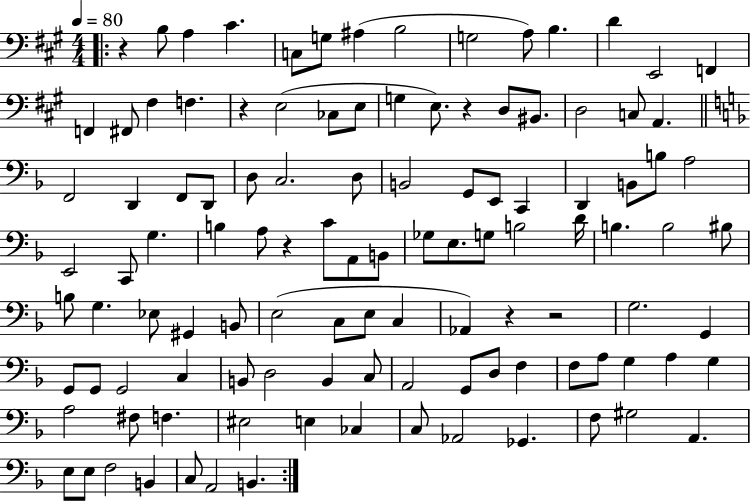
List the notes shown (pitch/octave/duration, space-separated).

R/q B3/e A3/q C#4/q. C3/e G3/e A#3/q B3/h G3/h A3/e B3/q. D4/q E2/h F2/q F2/q F#2/e F#3/q F3/q. R/q E3/h Cb3/e E3/e G3/q E3/e. R/q D3/e B#2/e. D3/h C3/e A2/q. F2/h D2/q F2/e D2/e D3/e C3/h. D3/e B2/h G2/e E2/e C2/q D2/q B2/e B3/e A3/h E2/h C2/e G3/q. B3/q A3/e R/q C4/e A2/e B2/e Gb3/e E3/e. G3/e B3/h D4/s B3/q. B3/h B#3/e B3/e G3/q. Eb3/e G#2/q B2/e E3/h C3/e E3/e C3/q Ab2/q R/q R/h G3/h. G2/q G2/e G2/e G2/h C3/q B2/e D3/h B2/q C3/e A2/h G2/e D3/e F3/q F3/e A3/e G3/q A3/q G3/q A3/h F#3/e F3/q. E#3/h E3/q Cb3/q C3/e Ab2/h Gb2/q. F3/e G#3/h A2/q. E3/e E3/e F3/h B2/q C3/e A2/h B2/q.